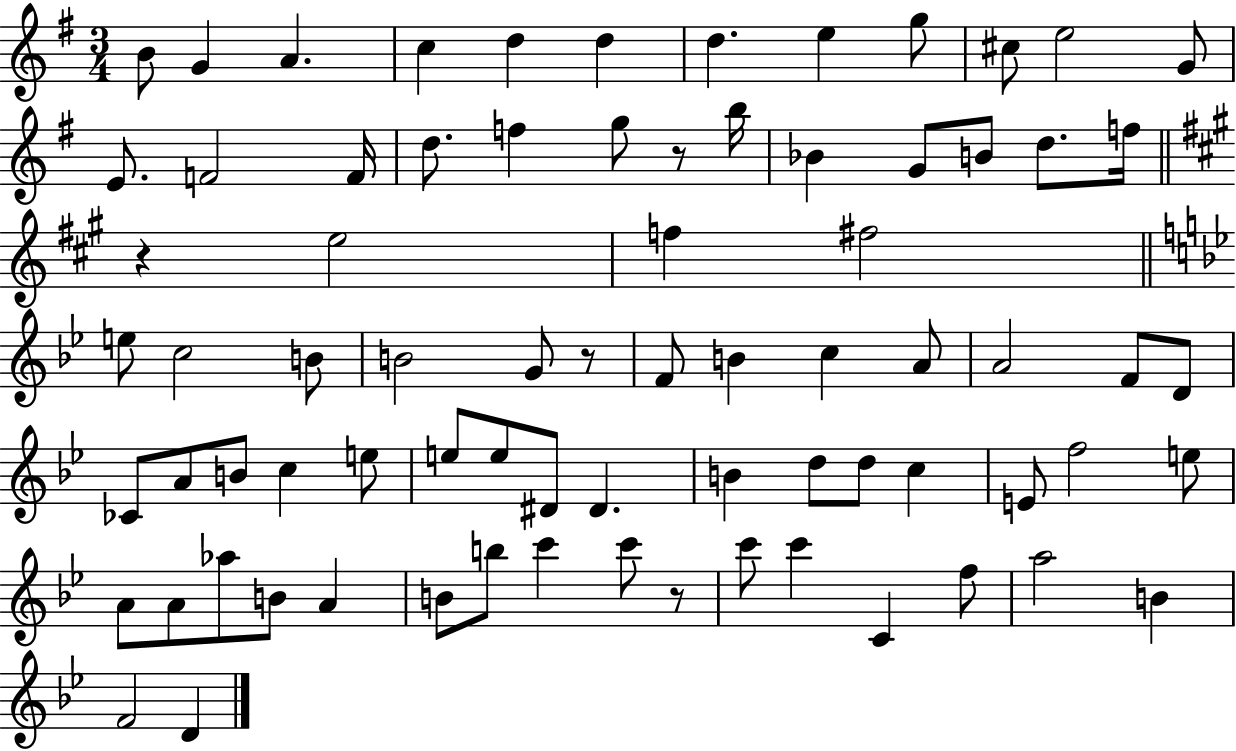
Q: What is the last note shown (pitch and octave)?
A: D4